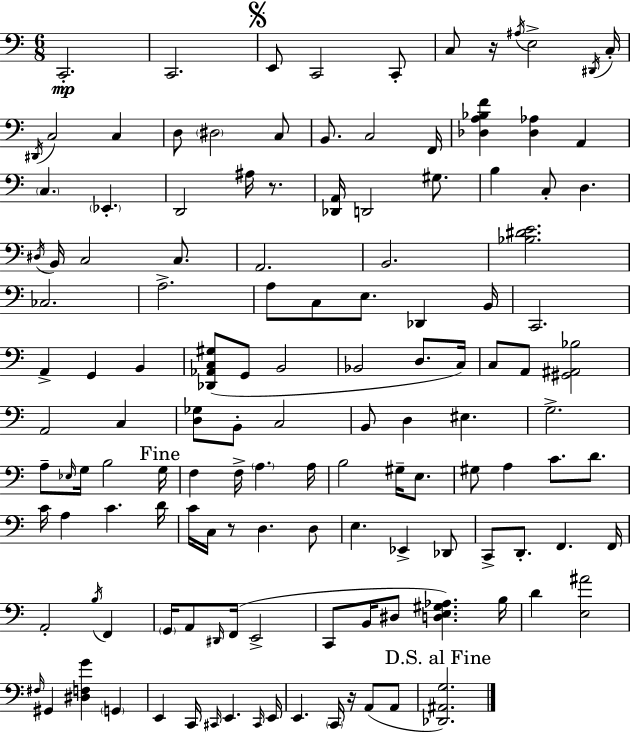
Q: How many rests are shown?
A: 4